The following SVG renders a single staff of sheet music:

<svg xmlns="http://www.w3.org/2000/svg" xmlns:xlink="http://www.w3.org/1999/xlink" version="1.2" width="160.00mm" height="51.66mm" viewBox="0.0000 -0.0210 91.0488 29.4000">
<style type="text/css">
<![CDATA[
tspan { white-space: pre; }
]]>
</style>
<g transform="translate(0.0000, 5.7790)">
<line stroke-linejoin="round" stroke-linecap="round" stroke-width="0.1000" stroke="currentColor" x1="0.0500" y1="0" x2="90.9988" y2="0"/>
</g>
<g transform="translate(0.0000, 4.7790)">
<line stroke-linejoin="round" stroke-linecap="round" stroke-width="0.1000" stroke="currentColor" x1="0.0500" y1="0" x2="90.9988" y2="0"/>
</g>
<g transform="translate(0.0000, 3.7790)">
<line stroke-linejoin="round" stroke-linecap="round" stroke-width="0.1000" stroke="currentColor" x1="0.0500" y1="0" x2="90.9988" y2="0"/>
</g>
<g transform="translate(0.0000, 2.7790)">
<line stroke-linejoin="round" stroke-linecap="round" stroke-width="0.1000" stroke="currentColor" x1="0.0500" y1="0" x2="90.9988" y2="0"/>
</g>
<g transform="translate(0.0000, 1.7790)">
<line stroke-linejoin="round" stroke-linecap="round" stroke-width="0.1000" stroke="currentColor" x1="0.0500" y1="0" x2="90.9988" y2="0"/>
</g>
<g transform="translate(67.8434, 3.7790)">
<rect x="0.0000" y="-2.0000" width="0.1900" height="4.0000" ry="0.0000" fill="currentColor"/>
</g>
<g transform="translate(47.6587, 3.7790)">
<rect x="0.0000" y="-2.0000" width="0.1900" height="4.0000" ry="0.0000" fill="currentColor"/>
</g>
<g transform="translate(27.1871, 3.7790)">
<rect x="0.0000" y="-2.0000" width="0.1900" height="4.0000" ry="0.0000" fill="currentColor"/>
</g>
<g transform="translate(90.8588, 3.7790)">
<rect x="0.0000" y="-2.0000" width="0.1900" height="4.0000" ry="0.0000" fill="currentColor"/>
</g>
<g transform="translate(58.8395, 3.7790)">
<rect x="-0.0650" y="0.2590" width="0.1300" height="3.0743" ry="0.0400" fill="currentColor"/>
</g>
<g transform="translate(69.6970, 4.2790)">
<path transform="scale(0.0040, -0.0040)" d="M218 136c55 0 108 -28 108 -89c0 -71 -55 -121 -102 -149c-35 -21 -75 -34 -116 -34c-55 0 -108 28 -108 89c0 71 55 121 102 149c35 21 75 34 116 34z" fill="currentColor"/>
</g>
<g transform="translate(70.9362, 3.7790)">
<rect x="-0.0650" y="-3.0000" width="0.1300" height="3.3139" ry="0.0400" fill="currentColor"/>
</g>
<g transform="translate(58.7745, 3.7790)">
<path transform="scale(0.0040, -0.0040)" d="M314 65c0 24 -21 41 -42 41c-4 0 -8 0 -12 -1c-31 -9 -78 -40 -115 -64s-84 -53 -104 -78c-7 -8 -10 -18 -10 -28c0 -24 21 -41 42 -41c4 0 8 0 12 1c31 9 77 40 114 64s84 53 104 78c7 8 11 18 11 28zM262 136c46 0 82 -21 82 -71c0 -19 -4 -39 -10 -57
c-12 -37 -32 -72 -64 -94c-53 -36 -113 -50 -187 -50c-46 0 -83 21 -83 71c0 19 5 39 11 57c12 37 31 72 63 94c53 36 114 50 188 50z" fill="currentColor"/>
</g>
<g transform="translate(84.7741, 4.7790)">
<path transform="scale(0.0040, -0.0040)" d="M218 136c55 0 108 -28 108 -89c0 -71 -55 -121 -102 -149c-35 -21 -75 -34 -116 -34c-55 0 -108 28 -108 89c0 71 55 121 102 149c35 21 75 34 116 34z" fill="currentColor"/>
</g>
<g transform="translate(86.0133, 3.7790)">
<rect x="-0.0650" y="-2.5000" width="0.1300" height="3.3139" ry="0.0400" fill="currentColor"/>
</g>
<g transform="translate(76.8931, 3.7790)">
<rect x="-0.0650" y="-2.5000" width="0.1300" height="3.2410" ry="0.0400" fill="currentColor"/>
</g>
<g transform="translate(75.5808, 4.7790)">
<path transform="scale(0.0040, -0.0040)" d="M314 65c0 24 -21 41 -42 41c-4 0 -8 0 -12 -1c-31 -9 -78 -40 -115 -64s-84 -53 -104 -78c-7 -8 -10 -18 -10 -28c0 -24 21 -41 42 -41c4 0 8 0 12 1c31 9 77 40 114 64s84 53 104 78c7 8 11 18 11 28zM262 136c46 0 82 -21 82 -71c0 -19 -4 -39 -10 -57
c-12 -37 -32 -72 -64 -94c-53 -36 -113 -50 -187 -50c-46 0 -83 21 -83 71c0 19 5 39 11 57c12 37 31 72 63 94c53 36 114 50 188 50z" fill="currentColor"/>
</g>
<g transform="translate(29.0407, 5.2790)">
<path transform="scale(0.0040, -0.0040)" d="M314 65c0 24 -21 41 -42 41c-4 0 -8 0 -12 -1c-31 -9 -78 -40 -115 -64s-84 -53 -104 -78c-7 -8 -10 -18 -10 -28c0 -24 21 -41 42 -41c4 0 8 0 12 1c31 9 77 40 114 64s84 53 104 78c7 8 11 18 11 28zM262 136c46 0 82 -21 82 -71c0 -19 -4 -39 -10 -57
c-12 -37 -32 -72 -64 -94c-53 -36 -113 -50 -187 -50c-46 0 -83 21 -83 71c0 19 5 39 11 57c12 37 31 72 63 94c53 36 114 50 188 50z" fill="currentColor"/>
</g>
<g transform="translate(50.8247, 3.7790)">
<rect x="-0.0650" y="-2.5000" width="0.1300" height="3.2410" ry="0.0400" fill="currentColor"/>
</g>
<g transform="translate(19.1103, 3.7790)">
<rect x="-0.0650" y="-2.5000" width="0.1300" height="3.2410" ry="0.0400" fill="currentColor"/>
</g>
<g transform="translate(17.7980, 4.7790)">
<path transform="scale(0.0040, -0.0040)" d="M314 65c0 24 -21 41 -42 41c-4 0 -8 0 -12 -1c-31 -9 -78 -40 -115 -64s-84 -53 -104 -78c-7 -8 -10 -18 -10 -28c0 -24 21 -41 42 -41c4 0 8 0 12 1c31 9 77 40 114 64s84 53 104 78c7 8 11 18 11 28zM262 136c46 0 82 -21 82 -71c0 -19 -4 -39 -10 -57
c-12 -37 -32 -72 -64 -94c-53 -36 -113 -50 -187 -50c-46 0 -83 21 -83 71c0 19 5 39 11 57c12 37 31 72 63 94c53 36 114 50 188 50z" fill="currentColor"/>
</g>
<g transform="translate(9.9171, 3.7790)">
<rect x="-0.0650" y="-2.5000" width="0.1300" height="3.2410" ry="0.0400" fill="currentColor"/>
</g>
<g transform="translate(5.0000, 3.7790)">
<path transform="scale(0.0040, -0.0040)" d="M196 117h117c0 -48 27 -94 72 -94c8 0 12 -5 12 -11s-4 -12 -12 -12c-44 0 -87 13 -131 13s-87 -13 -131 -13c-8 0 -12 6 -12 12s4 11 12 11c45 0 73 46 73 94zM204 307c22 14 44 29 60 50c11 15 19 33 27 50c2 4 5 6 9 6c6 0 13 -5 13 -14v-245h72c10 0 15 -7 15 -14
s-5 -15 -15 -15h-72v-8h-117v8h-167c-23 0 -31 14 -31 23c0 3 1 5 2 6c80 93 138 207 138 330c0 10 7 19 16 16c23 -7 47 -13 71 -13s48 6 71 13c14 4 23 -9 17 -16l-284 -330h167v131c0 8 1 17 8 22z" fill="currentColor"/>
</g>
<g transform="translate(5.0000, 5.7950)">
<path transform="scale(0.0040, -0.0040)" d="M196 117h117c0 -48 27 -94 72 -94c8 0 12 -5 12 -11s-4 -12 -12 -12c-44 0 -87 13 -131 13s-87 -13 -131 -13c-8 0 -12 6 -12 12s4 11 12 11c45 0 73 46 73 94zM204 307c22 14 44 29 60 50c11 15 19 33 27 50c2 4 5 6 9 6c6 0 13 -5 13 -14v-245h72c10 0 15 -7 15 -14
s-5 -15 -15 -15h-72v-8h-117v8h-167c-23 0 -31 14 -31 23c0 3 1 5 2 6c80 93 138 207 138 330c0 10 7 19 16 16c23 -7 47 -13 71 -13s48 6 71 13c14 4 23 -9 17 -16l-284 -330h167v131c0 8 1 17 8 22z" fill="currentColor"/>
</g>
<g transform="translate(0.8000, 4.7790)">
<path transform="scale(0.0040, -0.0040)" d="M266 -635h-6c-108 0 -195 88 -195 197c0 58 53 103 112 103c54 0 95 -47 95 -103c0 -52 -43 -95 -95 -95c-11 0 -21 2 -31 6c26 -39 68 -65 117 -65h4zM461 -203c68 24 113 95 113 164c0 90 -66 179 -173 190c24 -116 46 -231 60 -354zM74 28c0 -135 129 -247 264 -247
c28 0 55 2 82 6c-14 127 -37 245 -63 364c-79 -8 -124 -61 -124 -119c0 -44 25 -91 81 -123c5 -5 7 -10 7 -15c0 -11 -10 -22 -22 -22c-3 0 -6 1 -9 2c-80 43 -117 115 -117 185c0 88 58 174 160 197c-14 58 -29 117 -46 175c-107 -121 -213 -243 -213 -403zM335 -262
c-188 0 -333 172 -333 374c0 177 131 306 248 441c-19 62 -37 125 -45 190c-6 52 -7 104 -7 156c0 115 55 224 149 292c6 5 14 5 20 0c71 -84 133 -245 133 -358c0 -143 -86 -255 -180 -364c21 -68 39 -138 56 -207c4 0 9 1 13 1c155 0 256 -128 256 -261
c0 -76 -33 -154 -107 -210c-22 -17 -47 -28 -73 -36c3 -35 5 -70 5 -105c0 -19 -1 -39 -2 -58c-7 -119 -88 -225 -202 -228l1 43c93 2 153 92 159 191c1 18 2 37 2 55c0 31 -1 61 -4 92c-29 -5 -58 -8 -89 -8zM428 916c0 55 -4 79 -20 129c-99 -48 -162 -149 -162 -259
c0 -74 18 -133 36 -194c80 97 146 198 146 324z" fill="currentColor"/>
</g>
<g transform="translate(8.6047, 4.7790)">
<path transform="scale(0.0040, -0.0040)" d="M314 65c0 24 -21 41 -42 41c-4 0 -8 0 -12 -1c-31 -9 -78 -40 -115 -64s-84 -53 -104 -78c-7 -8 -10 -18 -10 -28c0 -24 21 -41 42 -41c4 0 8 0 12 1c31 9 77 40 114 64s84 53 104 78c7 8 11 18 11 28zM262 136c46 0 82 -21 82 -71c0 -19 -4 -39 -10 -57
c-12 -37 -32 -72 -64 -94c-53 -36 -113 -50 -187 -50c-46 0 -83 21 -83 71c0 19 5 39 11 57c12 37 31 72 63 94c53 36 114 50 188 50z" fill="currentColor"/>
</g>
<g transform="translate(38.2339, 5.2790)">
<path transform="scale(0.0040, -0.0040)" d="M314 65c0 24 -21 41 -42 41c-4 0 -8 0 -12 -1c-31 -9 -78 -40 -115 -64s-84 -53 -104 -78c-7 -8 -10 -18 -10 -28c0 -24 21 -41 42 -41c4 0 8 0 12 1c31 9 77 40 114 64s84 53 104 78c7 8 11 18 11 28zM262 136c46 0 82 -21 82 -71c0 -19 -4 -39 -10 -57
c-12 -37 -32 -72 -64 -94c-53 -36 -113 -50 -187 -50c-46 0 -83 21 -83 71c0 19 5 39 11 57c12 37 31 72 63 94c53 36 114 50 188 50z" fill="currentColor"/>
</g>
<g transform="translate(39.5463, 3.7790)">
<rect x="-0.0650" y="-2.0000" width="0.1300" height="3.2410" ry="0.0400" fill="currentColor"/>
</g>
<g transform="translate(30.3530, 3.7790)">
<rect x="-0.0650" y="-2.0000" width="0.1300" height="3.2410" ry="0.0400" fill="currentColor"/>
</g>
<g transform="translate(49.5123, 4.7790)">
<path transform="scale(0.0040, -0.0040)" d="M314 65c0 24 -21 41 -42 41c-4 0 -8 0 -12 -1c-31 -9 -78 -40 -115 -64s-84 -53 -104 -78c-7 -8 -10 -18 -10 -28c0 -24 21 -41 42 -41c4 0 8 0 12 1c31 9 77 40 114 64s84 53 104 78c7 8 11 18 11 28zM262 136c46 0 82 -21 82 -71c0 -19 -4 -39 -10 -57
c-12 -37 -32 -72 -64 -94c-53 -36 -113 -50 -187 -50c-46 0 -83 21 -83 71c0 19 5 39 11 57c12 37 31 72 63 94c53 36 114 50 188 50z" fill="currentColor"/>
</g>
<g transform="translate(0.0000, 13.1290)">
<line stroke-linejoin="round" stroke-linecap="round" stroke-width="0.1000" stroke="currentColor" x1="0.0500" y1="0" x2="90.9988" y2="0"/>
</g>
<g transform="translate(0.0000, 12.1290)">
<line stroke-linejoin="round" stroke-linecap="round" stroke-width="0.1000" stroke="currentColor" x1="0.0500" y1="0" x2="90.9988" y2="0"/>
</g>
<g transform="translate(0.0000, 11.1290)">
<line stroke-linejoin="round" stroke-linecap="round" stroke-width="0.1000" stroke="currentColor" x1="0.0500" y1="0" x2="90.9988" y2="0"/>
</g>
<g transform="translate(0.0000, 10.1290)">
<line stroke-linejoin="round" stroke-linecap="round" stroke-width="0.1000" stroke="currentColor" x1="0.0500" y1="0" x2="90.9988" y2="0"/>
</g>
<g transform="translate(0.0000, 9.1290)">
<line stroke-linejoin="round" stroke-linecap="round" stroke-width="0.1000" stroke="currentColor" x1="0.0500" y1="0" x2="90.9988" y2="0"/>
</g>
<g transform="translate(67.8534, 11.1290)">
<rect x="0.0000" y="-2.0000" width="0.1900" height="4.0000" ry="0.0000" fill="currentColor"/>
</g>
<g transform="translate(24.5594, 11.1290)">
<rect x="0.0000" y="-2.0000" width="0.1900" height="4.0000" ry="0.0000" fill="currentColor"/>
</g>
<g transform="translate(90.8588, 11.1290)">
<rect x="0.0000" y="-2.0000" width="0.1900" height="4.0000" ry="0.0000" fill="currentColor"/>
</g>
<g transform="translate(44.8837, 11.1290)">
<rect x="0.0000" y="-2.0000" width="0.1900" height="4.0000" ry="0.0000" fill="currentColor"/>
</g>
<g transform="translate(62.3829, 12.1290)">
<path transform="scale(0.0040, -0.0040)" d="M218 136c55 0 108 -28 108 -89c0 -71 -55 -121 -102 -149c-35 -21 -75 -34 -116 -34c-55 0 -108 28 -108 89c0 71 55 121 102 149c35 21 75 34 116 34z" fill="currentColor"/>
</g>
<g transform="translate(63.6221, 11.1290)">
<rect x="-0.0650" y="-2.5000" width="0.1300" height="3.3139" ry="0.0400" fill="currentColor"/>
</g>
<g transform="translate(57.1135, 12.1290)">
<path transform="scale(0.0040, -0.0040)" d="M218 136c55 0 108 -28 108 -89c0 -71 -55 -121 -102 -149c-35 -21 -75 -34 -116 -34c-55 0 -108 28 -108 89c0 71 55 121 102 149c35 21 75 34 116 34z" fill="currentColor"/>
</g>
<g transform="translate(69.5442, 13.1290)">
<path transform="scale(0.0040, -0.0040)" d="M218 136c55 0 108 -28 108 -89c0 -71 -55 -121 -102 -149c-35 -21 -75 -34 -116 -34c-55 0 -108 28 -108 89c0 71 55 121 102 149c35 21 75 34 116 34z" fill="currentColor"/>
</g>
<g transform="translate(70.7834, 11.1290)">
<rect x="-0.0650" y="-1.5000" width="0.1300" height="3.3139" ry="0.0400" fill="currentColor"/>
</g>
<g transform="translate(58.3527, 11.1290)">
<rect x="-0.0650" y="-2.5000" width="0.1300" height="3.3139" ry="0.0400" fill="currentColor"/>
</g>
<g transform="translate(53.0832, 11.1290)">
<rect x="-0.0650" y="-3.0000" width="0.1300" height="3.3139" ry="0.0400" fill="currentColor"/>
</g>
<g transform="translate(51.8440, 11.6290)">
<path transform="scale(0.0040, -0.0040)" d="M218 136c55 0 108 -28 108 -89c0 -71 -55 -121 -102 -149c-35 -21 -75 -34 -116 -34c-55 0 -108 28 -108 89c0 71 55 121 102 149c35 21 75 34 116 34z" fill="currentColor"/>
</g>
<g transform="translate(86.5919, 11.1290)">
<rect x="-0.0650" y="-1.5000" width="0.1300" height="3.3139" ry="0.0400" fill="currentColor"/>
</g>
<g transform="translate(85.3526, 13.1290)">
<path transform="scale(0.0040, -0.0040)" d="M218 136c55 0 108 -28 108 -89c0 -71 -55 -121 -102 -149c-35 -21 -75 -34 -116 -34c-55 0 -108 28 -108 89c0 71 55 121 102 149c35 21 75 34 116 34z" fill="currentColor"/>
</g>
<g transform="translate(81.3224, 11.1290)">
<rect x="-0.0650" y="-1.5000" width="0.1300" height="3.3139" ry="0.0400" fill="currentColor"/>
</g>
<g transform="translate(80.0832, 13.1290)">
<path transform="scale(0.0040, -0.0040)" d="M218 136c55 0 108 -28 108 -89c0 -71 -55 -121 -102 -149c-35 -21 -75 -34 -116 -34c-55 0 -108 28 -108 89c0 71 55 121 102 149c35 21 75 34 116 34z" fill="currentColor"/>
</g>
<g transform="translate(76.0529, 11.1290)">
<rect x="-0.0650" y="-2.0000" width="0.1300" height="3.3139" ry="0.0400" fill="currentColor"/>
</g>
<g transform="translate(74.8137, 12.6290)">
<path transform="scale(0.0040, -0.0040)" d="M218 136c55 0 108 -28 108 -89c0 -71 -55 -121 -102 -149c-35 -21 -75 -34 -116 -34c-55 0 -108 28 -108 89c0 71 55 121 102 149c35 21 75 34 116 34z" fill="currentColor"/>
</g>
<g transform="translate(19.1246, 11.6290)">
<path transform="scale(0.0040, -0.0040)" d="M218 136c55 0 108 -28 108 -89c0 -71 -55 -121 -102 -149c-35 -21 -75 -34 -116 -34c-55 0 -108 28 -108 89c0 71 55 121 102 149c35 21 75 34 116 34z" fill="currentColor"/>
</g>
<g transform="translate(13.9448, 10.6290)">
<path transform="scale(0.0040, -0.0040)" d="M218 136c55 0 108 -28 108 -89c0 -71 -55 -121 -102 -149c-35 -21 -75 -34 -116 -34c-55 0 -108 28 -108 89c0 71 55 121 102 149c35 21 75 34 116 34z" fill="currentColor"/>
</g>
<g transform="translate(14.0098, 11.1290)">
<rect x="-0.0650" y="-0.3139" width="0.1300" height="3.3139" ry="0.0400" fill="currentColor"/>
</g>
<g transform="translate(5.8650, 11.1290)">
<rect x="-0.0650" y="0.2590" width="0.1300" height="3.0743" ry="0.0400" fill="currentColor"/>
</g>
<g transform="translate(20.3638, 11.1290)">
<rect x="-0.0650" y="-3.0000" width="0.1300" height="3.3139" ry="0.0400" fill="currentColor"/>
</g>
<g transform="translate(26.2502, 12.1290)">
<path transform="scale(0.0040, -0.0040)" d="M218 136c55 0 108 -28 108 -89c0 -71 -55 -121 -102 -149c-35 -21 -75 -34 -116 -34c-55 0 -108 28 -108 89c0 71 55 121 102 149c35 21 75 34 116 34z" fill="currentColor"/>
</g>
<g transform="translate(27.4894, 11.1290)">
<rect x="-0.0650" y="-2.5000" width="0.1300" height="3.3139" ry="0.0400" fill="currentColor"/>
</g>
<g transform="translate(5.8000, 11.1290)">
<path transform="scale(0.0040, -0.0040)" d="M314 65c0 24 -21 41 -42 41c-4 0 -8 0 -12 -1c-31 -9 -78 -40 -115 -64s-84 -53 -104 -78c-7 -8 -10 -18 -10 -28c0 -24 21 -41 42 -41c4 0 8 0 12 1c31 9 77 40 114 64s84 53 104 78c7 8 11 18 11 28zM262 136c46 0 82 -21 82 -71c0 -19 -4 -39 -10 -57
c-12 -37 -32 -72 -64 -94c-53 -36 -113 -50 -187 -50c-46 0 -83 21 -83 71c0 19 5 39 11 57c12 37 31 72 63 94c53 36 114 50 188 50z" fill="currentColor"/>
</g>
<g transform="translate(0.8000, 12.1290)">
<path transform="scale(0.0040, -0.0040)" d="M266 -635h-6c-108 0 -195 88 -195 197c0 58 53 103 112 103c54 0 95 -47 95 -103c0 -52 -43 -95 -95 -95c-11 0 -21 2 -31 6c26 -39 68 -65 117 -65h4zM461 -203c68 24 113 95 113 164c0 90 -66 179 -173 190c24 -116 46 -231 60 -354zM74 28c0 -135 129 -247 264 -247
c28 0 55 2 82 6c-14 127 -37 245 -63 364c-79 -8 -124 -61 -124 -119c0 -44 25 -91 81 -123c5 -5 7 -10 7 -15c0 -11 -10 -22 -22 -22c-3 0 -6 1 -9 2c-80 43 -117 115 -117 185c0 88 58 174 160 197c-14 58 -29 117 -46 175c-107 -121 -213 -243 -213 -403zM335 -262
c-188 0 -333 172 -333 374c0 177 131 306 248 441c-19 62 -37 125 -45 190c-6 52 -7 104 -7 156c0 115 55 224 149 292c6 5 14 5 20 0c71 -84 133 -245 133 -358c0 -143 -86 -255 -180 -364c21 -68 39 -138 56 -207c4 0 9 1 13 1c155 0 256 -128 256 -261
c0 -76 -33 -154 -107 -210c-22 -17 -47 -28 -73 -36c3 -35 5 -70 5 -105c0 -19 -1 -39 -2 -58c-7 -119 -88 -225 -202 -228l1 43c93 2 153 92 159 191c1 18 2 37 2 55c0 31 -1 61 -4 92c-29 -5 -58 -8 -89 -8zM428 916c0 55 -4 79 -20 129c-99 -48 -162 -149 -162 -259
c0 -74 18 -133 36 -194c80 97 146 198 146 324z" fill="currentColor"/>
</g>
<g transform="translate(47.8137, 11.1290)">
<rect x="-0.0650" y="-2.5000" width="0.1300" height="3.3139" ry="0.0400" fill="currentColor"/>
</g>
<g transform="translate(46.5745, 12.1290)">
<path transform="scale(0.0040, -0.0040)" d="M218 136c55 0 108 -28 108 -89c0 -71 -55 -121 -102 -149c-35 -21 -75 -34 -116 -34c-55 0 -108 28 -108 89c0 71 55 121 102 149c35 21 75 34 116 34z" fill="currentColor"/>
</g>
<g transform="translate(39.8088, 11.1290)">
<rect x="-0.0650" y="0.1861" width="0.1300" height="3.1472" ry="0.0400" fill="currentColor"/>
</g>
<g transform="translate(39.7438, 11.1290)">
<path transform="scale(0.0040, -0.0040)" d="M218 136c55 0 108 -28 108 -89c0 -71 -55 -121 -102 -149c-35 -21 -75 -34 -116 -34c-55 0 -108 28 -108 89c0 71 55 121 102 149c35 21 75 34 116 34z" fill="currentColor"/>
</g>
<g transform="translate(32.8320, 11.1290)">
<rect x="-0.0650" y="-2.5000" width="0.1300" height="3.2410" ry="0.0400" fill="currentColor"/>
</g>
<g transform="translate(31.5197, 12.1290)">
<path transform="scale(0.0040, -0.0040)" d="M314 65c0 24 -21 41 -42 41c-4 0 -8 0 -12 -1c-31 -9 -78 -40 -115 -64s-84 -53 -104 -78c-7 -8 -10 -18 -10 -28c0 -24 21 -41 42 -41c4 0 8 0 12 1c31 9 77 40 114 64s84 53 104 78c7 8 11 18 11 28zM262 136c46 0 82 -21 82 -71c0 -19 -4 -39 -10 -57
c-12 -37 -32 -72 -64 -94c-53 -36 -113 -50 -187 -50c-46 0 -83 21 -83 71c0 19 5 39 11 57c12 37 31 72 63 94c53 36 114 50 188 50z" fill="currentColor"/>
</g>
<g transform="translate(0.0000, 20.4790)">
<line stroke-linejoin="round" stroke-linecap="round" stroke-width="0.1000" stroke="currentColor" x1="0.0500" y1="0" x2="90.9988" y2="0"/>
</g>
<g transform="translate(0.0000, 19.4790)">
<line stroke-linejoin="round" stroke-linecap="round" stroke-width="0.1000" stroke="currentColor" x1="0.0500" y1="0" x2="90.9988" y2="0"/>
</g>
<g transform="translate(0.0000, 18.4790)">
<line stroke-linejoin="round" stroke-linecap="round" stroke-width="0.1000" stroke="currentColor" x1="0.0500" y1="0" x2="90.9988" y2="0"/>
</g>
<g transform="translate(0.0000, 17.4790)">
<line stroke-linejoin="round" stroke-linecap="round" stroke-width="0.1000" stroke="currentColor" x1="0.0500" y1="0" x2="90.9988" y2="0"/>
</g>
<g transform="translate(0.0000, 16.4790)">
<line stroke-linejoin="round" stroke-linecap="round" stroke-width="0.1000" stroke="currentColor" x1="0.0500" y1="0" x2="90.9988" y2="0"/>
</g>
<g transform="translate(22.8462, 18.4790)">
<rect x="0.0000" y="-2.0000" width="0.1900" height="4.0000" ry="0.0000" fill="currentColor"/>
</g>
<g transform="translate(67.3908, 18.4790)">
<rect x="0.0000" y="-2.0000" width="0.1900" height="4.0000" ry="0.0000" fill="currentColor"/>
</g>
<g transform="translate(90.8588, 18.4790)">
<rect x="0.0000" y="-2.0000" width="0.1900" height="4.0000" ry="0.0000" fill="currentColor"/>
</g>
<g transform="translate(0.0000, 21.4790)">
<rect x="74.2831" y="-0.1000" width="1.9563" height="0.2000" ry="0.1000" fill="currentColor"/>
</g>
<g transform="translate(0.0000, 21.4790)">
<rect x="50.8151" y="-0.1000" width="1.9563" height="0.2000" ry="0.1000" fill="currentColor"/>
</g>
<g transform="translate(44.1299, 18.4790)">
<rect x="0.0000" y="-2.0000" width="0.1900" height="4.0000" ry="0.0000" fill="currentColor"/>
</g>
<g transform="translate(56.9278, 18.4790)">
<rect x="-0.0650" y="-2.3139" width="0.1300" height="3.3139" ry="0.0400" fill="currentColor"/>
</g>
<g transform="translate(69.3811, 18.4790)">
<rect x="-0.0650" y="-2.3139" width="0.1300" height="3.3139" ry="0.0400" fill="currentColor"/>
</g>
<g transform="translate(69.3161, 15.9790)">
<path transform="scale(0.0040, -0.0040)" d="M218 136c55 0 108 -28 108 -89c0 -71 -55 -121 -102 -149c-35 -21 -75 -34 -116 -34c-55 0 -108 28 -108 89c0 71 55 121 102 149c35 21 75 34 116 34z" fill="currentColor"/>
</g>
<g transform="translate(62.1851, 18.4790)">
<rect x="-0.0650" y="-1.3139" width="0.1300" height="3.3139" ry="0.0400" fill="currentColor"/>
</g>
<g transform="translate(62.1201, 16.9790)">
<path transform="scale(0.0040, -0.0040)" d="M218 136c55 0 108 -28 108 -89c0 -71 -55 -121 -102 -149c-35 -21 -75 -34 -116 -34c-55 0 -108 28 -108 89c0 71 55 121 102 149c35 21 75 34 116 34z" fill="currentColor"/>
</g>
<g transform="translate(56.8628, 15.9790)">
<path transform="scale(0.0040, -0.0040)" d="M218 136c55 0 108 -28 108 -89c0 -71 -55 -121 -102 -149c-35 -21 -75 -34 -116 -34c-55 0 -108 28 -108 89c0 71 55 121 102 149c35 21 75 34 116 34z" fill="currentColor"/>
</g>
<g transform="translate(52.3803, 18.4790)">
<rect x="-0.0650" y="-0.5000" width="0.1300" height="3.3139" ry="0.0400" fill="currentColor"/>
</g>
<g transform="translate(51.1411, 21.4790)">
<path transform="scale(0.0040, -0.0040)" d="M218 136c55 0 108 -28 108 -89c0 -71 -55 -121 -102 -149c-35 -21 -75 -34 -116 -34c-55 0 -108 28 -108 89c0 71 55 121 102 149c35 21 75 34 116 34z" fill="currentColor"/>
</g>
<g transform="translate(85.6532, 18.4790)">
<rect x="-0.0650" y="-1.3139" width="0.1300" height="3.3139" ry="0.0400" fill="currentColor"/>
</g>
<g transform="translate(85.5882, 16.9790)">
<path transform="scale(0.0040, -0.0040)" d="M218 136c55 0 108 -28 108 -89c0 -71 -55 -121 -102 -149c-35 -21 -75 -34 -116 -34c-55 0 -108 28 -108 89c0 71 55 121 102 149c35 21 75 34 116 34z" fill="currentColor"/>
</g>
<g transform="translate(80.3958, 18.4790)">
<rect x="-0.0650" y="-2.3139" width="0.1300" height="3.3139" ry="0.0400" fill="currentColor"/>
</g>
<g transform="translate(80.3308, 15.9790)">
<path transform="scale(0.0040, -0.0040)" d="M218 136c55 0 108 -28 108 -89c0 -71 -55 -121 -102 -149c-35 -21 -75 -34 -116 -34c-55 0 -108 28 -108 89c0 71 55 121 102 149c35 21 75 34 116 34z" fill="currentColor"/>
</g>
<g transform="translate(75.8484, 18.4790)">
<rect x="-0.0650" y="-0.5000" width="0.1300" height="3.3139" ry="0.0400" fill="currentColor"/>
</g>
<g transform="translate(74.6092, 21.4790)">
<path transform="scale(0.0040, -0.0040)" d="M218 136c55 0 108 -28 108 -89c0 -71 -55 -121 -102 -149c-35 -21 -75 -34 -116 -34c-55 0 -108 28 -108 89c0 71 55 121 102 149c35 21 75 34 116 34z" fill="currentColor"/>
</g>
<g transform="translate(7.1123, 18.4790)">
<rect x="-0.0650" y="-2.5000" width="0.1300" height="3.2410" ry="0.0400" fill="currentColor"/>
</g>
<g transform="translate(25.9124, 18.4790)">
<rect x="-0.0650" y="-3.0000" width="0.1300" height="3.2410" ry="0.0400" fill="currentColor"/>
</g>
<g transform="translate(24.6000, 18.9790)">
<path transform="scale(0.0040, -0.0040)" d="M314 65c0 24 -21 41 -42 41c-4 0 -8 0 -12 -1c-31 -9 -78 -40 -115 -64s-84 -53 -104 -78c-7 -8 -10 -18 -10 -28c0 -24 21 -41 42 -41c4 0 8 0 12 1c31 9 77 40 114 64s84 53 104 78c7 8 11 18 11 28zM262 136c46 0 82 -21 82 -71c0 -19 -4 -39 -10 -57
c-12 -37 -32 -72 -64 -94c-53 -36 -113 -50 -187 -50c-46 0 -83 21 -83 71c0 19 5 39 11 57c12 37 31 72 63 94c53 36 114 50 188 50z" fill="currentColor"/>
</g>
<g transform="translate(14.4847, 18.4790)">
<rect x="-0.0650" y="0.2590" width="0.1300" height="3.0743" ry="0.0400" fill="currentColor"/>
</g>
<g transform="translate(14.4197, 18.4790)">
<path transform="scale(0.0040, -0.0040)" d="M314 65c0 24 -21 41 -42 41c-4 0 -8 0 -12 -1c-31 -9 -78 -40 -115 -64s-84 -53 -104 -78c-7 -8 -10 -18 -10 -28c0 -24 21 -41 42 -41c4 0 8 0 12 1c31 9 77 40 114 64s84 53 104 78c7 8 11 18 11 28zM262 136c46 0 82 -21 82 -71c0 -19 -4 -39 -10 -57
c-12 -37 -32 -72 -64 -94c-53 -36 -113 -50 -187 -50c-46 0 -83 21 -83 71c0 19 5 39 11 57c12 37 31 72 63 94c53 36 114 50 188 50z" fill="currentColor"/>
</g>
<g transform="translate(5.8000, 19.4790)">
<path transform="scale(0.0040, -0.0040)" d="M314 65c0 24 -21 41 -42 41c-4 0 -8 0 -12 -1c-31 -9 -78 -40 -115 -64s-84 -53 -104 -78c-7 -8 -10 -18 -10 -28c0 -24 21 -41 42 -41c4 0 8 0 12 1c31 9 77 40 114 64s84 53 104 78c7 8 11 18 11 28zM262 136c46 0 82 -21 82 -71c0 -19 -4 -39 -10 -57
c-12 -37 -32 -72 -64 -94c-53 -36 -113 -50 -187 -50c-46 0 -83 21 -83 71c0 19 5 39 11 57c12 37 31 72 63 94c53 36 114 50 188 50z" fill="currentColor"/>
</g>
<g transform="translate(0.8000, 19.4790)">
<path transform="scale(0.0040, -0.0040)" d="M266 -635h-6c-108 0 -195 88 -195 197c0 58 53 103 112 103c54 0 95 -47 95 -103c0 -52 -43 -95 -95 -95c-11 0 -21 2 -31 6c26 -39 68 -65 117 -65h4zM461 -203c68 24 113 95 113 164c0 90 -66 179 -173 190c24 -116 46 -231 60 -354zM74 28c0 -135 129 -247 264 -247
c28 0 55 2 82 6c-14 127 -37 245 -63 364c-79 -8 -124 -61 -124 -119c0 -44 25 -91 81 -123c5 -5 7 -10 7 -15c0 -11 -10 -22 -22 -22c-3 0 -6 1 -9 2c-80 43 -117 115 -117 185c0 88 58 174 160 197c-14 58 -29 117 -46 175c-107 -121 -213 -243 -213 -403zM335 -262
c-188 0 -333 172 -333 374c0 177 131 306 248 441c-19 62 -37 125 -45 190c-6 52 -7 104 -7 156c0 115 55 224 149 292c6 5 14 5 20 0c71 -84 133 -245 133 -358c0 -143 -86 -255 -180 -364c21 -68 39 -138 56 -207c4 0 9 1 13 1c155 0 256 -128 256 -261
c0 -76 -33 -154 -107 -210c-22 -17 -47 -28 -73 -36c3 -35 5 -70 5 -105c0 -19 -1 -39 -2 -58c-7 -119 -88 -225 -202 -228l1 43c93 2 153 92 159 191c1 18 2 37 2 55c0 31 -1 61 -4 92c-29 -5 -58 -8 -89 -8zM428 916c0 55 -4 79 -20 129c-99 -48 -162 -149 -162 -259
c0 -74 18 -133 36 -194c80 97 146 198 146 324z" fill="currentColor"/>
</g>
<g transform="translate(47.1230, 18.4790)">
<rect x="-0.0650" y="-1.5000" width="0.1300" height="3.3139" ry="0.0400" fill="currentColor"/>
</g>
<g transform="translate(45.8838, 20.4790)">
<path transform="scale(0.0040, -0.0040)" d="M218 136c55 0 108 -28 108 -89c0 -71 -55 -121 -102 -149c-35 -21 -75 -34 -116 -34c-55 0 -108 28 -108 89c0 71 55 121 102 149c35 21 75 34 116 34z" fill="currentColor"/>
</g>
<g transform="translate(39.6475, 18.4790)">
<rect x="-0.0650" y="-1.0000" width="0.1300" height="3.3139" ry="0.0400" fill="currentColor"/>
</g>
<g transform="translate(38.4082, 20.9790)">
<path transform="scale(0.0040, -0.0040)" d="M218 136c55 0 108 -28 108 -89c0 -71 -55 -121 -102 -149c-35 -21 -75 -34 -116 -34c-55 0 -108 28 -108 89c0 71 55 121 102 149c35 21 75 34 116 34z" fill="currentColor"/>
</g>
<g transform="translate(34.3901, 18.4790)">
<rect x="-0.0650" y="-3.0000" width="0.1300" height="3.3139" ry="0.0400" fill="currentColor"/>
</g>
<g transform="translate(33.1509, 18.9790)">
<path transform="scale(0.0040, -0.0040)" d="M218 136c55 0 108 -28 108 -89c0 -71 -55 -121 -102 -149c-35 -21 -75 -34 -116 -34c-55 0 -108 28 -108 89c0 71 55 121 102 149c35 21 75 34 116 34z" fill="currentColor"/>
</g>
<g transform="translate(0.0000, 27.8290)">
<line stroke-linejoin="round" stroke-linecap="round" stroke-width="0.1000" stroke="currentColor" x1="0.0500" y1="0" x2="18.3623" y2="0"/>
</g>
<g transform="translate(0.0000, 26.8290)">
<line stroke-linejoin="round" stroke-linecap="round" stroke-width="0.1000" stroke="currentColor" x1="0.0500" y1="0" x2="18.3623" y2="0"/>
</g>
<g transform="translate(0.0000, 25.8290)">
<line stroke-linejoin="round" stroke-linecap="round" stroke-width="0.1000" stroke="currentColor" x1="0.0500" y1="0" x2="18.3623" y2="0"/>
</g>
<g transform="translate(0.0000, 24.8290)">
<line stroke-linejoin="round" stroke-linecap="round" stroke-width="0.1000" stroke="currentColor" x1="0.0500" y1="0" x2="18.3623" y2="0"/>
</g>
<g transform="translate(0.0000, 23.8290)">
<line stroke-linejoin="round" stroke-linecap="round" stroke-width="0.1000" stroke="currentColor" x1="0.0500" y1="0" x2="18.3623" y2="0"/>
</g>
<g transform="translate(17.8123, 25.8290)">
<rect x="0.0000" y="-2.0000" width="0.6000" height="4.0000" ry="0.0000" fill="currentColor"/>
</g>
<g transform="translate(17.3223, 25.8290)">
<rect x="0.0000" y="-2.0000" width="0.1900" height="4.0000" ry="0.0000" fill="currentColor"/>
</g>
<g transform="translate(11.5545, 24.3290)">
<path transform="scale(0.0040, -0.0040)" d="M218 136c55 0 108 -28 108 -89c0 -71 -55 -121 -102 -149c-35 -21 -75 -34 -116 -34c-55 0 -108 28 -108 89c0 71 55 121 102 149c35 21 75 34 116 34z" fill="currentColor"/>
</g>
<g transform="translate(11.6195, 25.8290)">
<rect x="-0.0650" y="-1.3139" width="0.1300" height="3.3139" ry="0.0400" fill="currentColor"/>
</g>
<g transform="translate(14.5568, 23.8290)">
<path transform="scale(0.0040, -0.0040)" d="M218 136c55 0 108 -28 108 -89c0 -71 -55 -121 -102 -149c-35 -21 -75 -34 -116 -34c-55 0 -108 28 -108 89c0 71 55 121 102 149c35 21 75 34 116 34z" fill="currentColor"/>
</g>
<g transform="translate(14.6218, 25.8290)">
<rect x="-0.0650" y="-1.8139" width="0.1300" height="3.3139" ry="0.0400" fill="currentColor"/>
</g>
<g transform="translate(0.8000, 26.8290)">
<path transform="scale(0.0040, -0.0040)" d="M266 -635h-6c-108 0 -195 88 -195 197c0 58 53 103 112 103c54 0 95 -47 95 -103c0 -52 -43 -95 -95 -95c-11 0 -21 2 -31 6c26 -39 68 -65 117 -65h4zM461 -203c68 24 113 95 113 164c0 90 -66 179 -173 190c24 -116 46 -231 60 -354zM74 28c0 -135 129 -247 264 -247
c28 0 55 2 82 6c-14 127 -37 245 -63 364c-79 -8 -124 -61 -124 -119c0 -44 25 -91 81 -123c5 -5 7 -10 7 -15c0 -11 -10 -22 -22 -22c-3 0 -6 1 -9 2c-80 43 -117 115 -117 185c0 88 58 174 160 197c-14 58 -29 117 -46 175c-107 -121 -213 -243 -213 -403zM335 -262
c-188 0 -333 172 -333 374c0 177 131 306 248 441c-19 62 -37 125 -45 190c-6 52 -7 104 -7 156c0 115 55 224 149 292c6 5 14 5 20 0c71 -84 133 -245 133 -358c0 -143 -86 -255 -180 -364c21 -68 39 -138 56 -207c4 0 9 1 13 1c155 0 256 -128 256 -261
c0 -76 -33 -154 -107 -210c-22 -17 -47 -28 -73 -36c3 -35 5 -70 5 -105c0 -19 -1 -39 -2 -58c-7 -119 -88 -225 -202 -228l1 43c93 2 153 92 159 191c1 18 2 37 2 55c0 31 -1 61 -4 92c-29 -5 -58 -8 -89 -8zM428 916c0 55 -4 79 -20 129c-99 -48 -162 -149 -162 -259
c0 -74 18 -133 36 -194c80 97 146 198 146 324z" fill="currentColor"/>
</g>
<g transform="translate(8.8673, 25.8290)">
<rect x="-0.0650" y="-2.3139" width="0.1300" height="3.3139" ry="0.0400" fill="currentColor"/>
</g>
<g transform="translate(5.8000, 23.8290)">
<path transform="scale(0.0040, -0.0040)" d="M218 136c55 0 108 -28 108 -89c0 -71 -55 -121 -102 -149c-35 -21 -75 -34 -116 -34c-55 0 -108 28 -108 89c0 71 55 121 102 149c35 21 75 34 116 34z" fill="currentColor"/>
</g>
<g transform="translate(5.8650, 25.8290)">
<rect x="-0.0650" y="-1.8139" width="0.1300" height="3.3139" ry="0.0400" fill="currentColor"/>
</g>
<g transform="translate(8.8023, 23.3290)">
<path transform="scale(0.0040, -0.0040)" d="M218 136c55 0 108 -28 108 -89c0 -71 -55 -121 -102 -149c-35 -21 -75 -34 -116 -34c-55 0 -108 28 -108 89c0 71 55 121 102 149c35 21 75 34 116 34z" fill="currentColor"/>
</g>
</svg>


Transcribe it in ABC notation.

X:1
T:
M:4/4
L:1/8
K:C
G4 G4 | F4 F4 | G4 B4 | A2 G4 G2 |
B4 c2 A2 | G2 G4 B2 | G2 A2 G2 G2 | E2 F2 E2 E2 |
G4 B4 | A4 A2 D2 | E2 C2 g2 e2 | g2 C2 g2 e2 |
f2 g2 e2 f2 |]